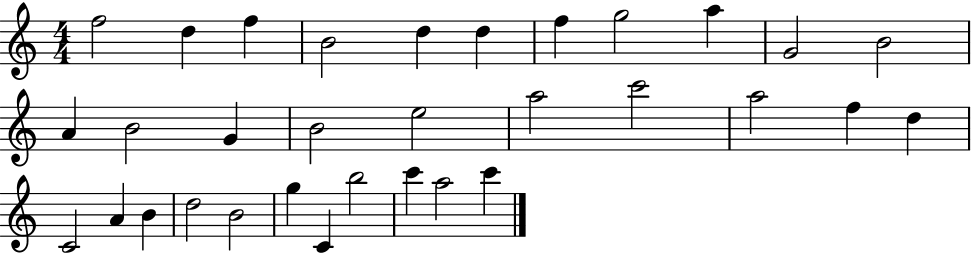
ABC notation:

X:1
T:
M:4/4
L:1/8
K:C
f4 d2 f2 | B4 d2 d2 | f2 g4 a2 | G4 B4 |
A2 B4 G2 | B4 e4 | a4 c'4 | a4 f2 d2 |
C4 A2 B2 | d4 B4 | g2 C2 b4 | c'2 a4 c'2 |]